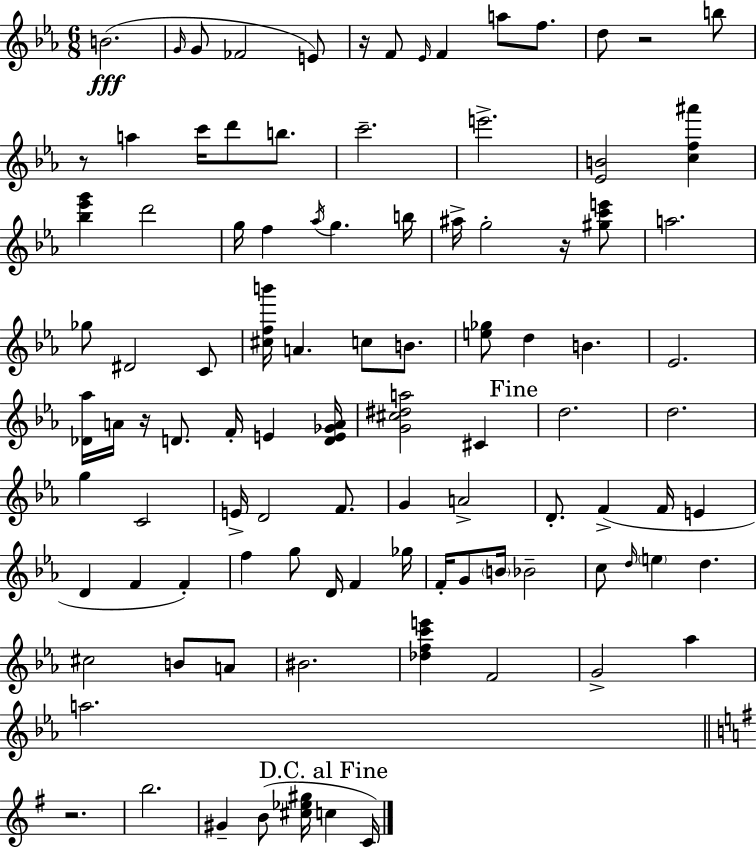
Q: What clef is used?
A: treble